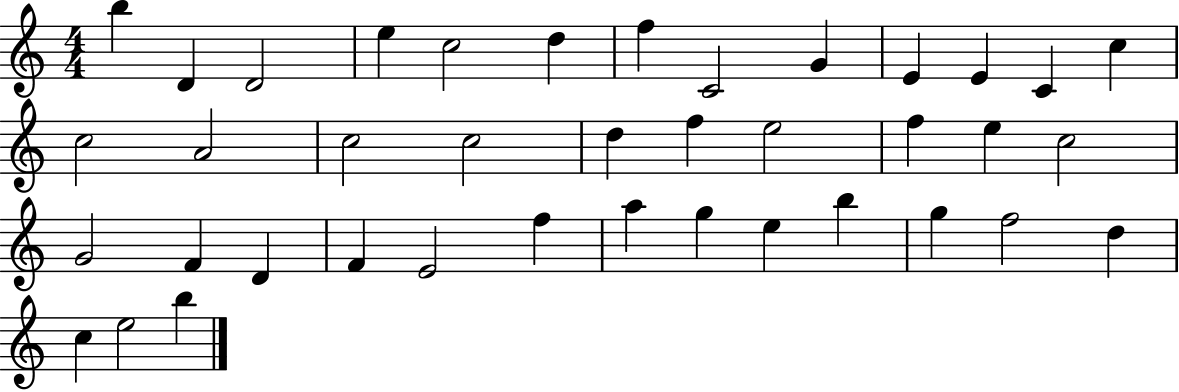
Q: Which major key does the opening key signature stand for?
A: C major